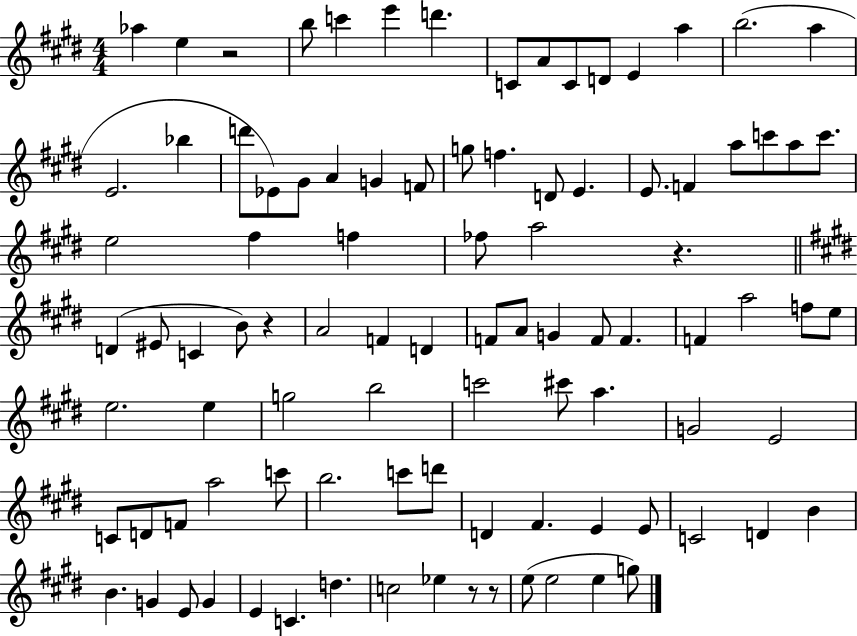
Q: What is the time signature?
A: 4/4